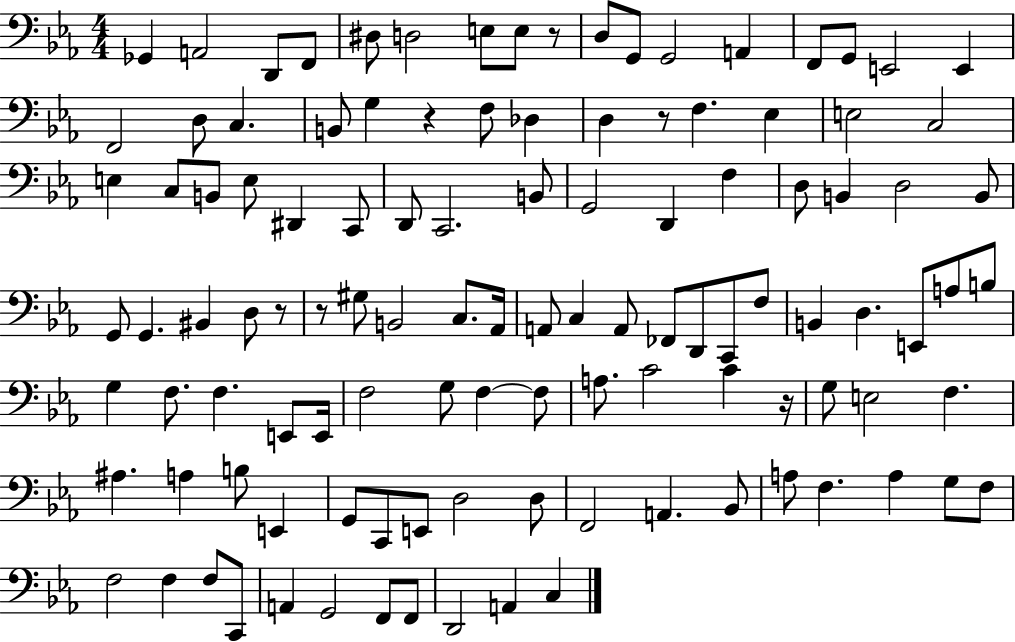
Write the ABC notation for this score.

X:1
T:
M:4/4
L:1/8
K:Eb clef=bass
_G,,2 =A,,4 D,, F,, | ^D, =D,4 =E, =E, z | D, G,, G,,4 =A,,2 | F,, G,, =E,,4 =E,,2 |
F,,4 D, C,3 | =B,, G,2 z2 F, _D,2 | D,2 z F,3 E,2 | =E,4 C,4 |
=E,2 C, =B,, =E, ^D,,2 C,, | D,, C,,6 =B,, | G,,4 D,,2 F,2 | D, =B,,2 D,4 =B,, |
G,, G,,3 ^B,,2 D, z | z ^G, =B,,4 C,3/2 A,,/2 | =A,, C,2 =A,, _F,, D,, C,, =F, | =B,,2 D,3 =E,, =A, =B, |
G,2 F,3/2 F,3 =E,, =E,,/2 | F,4 G, F,2- F, | =A,3/2 C4 C2 z/2 | G, =E,4 F,3 |
^A,3 =A,2 =B, =E,,2 | G,, C,, =E,, D,4 D, | F,,4 =A,,3 B,, | =A, F,3 =A,2 G, F, |
F,4 F,2 F, C,, | =A,,2 G,,4 F,, F,, | D,,4 =A,,2 C,2 |]